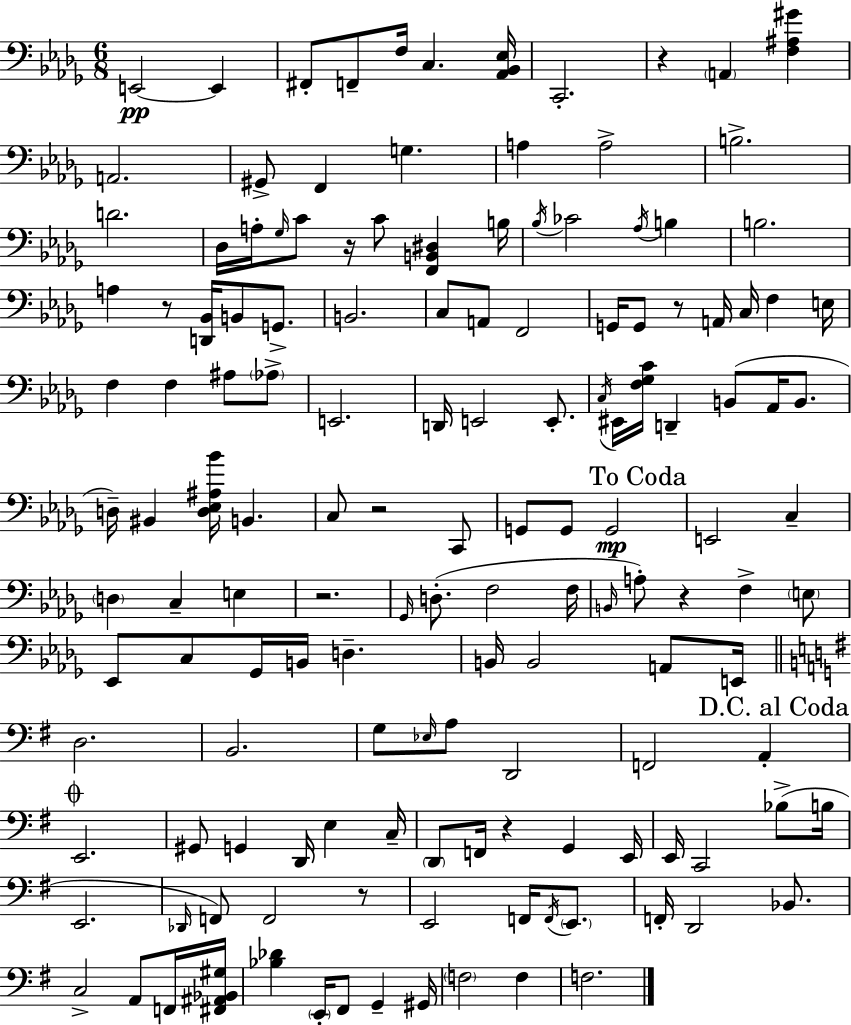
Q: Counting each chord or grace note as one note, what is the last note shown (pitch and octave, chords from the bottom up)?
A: F3